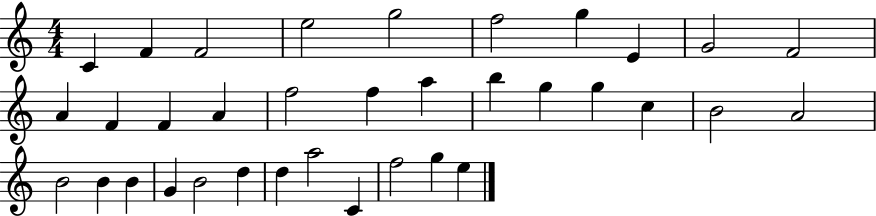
C4/q F4/q F4/h E5/h G5/h F5/h G5/q E4/q G4/h F4/h A4/q F4/q F4/q A4/q F5/h F5/q A5/q B5/q G5/q G5/q C5/q B4/h A4/h B4/h B4/q B4/q G4/q B4/h D5/q D5/q A5/h C4/q F5/h G5/q E5/q